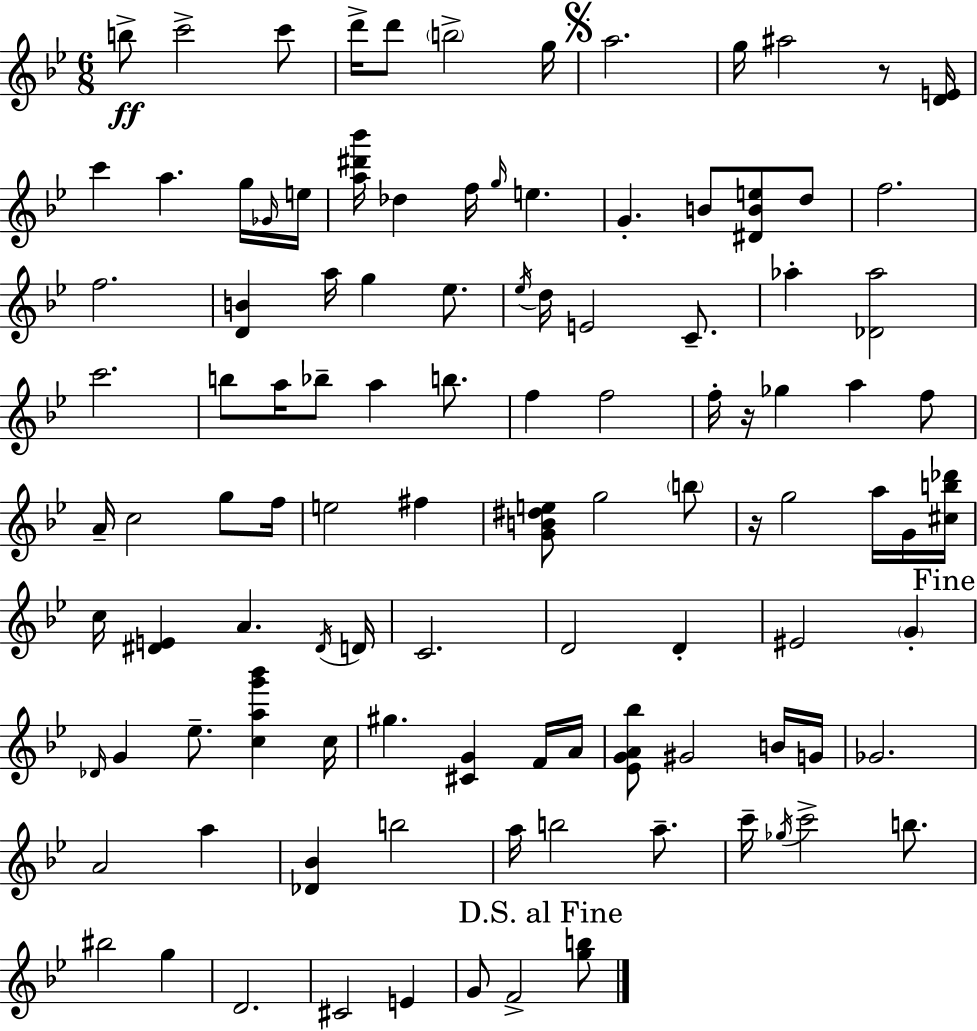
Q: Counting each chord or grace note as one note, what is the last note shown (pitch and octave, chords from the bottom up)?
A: [G5,B5]